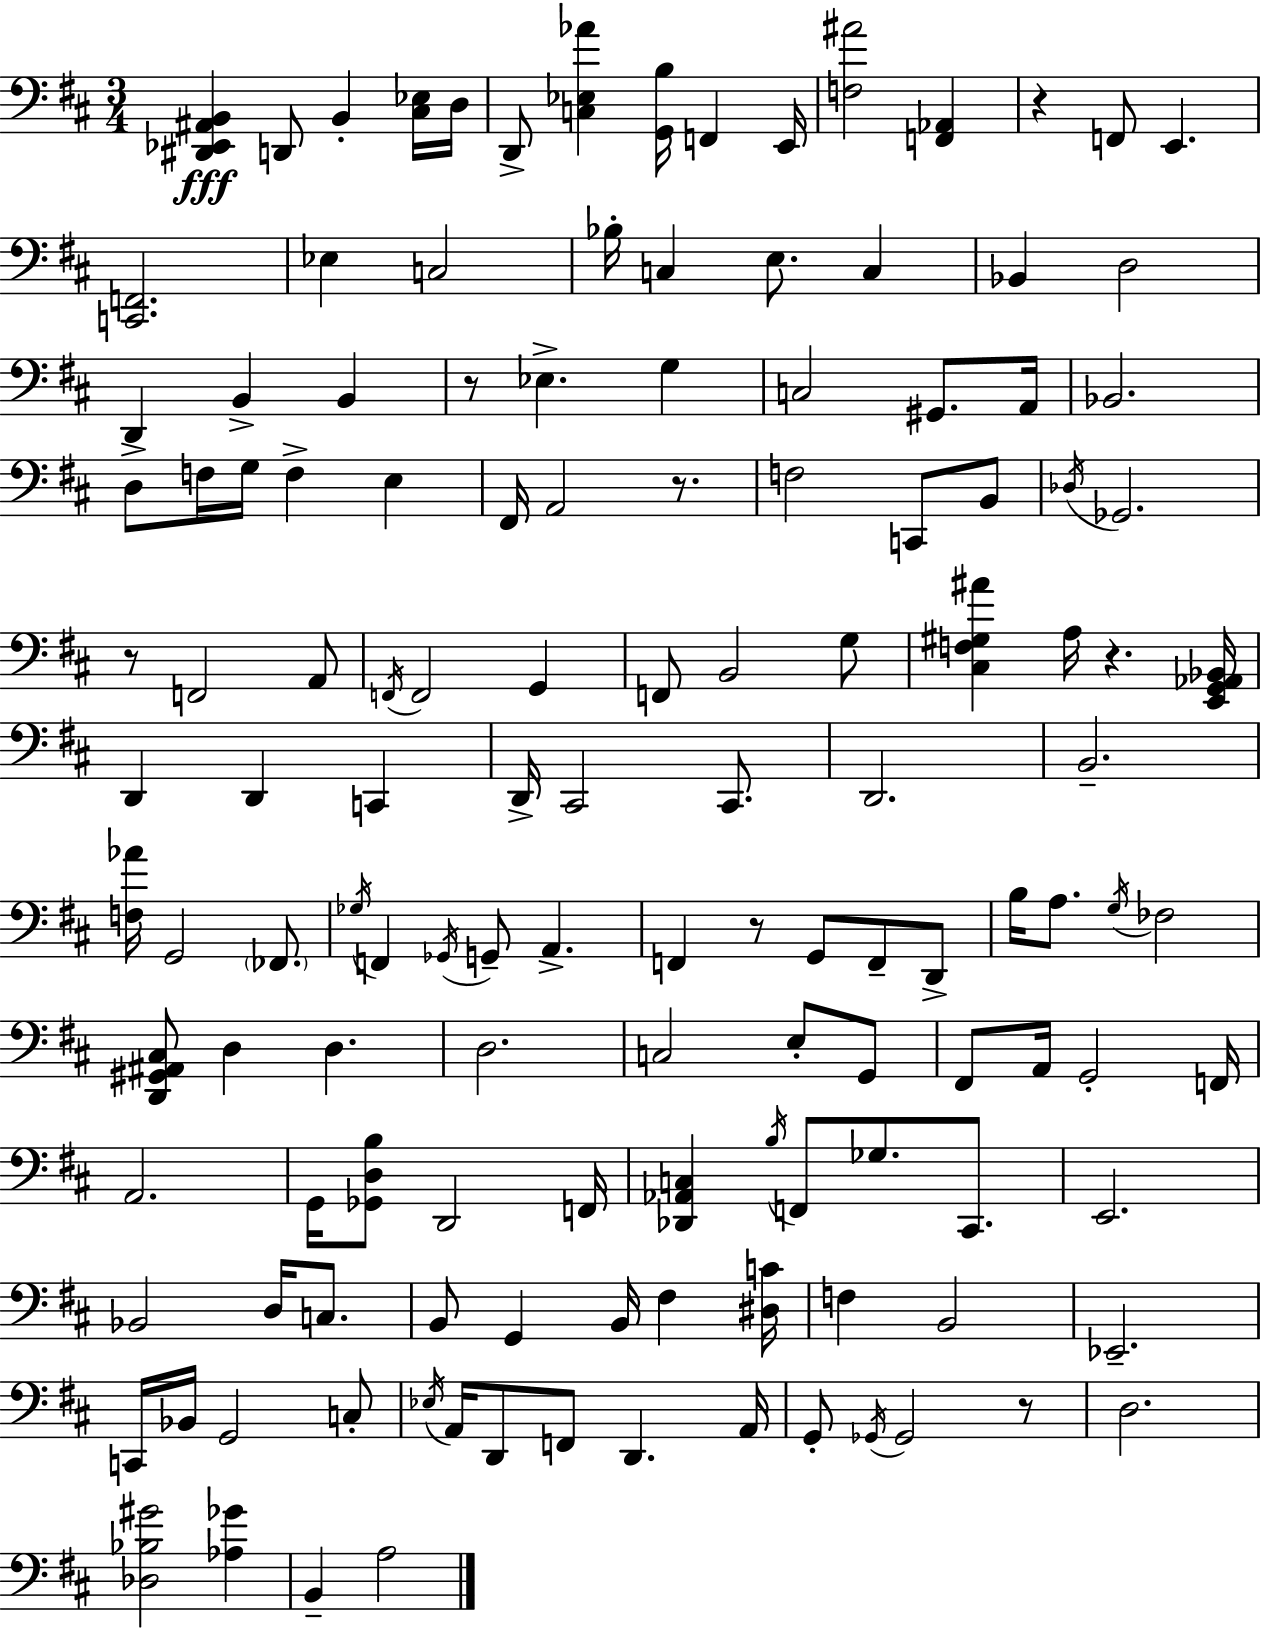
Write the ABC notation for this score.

X:1
T:
M:3/4
L:1/8
K:D clef=bass
!fff![^D,,_E,,^A,,B,,]2 =D,, .B,,2 [C,_E,]/2 =D,/2 | !accent!D,, [=C,_E,_A]2 [G,,B,]/2 =F,,2 =E,,/2 | [=F,^A]4 [=F,,_A,,]2 | z2 =F,, E,,3 |
[=C,,=F,,]6 | _E,2 =C,4 | ._B,/2 =C,2 E,3/2 =C,2 | _B,,2 D,4 |
D,,2 !accent!B,,2 B,,2 | z !accent!_E,3 G,2 | =C,4 ^G,,3/2 A,,/2 | _B,,6 |
!accent!D, =F,/2 G,/2 !accent!=F,2 E,2 | F,,/2 A,,4 z3/2 | =F,4 =C,, B,, | {/_D,/2} _G,,6 |
z =F,,4 A,, | {/=F,,/2} =F,,4 G,,2 | =F,, B,,4 G, | [C,=F,^G,^A]2 =A,/2 z3 [E,,=G,,_A,,_B,,]/2 |
D,,2 D,,2 =C,,2 | !accent!D,,/2 C,,4 C,,3/2 | D,,6 | !tenuto!B,,6 |
[=F,_A]/2 G,,4 _F,,3/2 | {/_G,/2} =F,,2 {/_G,,/2} !tenuto!=G,, !accent!A,,3 | =F,,2 z G,, !tenuto!=F,, !accent!D,, | B,/2 A,3/2 {/G,/2} _F,4 |
[D,,^G,,^A,,C,] D,2 D,3 | D,6 | =C,4 .E, G,, | F,, A,,/2 .G,,4 =F,,/2 |
A,,6 | G,,/2 [_G,,D,B,] D,,4 =F,,/2 | [_D,,_A,,=C,]2 {/B,/2} =F,, _G,3/2 ^C,,3/2 | E,,6 |
_B,,4 D,/2 =C,3/2 | B,, G,,2 B,,/2 F,2 [^D,=C]/2 | =F,2 B,,4 | !tenuto!_E,,6 |
=C,,/2 _B,,/2 G,,4 .=C, | {/_E,/2} A,,/2 D,, =F,, D,,3 A,,/2 | .G,, {/_G,,/2} _G,,4 z | D,6 |
[_D,_B,^G]4 [_A,_G]2 | !tenuto!B,,2 A,4 |]